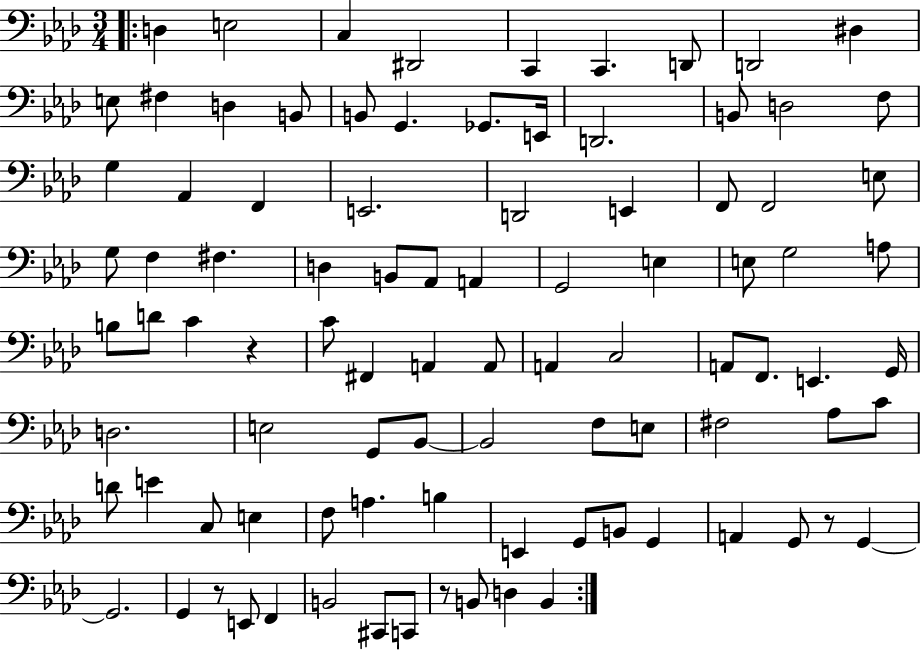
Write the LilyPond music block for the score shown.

{
  \clef bass
  \numericTimeSignature
  \time 3/4
  \key aes \major
  \repeat volta 2 { \bar ".|:" d4 e2 | c4 dis,2 | c,4 c,4. d,8 | d,2 dis4 | \break e8 fis4 d4 b,8 | b,8 g,4. ges,8. e,16 | d,2. | b,8 d2 f8 | \break g4 aes,4 f,4 | e,2. | d,2 e,4 | f,8 f,2 e8 | \break g8 f4 fis4. | d4 b,8 aes,8 a,4 | g,2 e4 | e8 g2 a8 | \break b8 d'8 c'4 r4 | c'8 fis,4 a,4 a,8 | a,4 c2 | a,8 f,8. e,4. g,16 | \break d2. | e2 g,8 bes,8~ | bes,2 f8 e8 | fis2 aes8 c'8 | \break d'8 e'4 c8 e4 | f8 a4. b4 | e,4 g,8 b,8 g,4 | a,4 g,8 r8 g,4~ | \break g,2. | g,4 r8 e,8 f,4 | b,2 cis,8 c,8 | r8 b,8 d4 b,4 | \break }
}